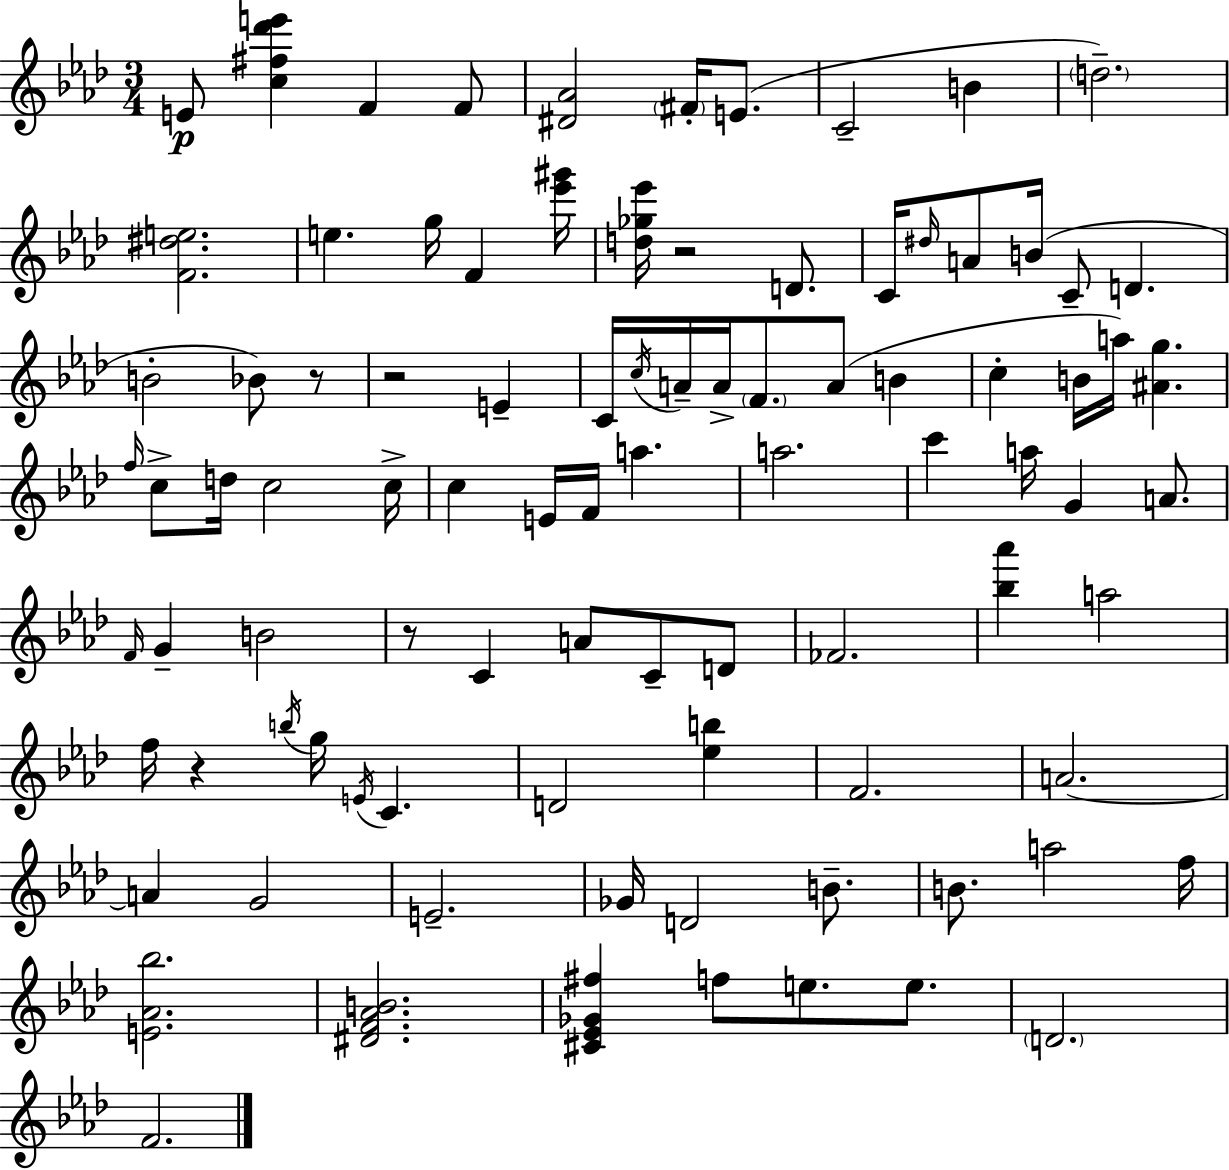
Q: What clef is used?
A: treble